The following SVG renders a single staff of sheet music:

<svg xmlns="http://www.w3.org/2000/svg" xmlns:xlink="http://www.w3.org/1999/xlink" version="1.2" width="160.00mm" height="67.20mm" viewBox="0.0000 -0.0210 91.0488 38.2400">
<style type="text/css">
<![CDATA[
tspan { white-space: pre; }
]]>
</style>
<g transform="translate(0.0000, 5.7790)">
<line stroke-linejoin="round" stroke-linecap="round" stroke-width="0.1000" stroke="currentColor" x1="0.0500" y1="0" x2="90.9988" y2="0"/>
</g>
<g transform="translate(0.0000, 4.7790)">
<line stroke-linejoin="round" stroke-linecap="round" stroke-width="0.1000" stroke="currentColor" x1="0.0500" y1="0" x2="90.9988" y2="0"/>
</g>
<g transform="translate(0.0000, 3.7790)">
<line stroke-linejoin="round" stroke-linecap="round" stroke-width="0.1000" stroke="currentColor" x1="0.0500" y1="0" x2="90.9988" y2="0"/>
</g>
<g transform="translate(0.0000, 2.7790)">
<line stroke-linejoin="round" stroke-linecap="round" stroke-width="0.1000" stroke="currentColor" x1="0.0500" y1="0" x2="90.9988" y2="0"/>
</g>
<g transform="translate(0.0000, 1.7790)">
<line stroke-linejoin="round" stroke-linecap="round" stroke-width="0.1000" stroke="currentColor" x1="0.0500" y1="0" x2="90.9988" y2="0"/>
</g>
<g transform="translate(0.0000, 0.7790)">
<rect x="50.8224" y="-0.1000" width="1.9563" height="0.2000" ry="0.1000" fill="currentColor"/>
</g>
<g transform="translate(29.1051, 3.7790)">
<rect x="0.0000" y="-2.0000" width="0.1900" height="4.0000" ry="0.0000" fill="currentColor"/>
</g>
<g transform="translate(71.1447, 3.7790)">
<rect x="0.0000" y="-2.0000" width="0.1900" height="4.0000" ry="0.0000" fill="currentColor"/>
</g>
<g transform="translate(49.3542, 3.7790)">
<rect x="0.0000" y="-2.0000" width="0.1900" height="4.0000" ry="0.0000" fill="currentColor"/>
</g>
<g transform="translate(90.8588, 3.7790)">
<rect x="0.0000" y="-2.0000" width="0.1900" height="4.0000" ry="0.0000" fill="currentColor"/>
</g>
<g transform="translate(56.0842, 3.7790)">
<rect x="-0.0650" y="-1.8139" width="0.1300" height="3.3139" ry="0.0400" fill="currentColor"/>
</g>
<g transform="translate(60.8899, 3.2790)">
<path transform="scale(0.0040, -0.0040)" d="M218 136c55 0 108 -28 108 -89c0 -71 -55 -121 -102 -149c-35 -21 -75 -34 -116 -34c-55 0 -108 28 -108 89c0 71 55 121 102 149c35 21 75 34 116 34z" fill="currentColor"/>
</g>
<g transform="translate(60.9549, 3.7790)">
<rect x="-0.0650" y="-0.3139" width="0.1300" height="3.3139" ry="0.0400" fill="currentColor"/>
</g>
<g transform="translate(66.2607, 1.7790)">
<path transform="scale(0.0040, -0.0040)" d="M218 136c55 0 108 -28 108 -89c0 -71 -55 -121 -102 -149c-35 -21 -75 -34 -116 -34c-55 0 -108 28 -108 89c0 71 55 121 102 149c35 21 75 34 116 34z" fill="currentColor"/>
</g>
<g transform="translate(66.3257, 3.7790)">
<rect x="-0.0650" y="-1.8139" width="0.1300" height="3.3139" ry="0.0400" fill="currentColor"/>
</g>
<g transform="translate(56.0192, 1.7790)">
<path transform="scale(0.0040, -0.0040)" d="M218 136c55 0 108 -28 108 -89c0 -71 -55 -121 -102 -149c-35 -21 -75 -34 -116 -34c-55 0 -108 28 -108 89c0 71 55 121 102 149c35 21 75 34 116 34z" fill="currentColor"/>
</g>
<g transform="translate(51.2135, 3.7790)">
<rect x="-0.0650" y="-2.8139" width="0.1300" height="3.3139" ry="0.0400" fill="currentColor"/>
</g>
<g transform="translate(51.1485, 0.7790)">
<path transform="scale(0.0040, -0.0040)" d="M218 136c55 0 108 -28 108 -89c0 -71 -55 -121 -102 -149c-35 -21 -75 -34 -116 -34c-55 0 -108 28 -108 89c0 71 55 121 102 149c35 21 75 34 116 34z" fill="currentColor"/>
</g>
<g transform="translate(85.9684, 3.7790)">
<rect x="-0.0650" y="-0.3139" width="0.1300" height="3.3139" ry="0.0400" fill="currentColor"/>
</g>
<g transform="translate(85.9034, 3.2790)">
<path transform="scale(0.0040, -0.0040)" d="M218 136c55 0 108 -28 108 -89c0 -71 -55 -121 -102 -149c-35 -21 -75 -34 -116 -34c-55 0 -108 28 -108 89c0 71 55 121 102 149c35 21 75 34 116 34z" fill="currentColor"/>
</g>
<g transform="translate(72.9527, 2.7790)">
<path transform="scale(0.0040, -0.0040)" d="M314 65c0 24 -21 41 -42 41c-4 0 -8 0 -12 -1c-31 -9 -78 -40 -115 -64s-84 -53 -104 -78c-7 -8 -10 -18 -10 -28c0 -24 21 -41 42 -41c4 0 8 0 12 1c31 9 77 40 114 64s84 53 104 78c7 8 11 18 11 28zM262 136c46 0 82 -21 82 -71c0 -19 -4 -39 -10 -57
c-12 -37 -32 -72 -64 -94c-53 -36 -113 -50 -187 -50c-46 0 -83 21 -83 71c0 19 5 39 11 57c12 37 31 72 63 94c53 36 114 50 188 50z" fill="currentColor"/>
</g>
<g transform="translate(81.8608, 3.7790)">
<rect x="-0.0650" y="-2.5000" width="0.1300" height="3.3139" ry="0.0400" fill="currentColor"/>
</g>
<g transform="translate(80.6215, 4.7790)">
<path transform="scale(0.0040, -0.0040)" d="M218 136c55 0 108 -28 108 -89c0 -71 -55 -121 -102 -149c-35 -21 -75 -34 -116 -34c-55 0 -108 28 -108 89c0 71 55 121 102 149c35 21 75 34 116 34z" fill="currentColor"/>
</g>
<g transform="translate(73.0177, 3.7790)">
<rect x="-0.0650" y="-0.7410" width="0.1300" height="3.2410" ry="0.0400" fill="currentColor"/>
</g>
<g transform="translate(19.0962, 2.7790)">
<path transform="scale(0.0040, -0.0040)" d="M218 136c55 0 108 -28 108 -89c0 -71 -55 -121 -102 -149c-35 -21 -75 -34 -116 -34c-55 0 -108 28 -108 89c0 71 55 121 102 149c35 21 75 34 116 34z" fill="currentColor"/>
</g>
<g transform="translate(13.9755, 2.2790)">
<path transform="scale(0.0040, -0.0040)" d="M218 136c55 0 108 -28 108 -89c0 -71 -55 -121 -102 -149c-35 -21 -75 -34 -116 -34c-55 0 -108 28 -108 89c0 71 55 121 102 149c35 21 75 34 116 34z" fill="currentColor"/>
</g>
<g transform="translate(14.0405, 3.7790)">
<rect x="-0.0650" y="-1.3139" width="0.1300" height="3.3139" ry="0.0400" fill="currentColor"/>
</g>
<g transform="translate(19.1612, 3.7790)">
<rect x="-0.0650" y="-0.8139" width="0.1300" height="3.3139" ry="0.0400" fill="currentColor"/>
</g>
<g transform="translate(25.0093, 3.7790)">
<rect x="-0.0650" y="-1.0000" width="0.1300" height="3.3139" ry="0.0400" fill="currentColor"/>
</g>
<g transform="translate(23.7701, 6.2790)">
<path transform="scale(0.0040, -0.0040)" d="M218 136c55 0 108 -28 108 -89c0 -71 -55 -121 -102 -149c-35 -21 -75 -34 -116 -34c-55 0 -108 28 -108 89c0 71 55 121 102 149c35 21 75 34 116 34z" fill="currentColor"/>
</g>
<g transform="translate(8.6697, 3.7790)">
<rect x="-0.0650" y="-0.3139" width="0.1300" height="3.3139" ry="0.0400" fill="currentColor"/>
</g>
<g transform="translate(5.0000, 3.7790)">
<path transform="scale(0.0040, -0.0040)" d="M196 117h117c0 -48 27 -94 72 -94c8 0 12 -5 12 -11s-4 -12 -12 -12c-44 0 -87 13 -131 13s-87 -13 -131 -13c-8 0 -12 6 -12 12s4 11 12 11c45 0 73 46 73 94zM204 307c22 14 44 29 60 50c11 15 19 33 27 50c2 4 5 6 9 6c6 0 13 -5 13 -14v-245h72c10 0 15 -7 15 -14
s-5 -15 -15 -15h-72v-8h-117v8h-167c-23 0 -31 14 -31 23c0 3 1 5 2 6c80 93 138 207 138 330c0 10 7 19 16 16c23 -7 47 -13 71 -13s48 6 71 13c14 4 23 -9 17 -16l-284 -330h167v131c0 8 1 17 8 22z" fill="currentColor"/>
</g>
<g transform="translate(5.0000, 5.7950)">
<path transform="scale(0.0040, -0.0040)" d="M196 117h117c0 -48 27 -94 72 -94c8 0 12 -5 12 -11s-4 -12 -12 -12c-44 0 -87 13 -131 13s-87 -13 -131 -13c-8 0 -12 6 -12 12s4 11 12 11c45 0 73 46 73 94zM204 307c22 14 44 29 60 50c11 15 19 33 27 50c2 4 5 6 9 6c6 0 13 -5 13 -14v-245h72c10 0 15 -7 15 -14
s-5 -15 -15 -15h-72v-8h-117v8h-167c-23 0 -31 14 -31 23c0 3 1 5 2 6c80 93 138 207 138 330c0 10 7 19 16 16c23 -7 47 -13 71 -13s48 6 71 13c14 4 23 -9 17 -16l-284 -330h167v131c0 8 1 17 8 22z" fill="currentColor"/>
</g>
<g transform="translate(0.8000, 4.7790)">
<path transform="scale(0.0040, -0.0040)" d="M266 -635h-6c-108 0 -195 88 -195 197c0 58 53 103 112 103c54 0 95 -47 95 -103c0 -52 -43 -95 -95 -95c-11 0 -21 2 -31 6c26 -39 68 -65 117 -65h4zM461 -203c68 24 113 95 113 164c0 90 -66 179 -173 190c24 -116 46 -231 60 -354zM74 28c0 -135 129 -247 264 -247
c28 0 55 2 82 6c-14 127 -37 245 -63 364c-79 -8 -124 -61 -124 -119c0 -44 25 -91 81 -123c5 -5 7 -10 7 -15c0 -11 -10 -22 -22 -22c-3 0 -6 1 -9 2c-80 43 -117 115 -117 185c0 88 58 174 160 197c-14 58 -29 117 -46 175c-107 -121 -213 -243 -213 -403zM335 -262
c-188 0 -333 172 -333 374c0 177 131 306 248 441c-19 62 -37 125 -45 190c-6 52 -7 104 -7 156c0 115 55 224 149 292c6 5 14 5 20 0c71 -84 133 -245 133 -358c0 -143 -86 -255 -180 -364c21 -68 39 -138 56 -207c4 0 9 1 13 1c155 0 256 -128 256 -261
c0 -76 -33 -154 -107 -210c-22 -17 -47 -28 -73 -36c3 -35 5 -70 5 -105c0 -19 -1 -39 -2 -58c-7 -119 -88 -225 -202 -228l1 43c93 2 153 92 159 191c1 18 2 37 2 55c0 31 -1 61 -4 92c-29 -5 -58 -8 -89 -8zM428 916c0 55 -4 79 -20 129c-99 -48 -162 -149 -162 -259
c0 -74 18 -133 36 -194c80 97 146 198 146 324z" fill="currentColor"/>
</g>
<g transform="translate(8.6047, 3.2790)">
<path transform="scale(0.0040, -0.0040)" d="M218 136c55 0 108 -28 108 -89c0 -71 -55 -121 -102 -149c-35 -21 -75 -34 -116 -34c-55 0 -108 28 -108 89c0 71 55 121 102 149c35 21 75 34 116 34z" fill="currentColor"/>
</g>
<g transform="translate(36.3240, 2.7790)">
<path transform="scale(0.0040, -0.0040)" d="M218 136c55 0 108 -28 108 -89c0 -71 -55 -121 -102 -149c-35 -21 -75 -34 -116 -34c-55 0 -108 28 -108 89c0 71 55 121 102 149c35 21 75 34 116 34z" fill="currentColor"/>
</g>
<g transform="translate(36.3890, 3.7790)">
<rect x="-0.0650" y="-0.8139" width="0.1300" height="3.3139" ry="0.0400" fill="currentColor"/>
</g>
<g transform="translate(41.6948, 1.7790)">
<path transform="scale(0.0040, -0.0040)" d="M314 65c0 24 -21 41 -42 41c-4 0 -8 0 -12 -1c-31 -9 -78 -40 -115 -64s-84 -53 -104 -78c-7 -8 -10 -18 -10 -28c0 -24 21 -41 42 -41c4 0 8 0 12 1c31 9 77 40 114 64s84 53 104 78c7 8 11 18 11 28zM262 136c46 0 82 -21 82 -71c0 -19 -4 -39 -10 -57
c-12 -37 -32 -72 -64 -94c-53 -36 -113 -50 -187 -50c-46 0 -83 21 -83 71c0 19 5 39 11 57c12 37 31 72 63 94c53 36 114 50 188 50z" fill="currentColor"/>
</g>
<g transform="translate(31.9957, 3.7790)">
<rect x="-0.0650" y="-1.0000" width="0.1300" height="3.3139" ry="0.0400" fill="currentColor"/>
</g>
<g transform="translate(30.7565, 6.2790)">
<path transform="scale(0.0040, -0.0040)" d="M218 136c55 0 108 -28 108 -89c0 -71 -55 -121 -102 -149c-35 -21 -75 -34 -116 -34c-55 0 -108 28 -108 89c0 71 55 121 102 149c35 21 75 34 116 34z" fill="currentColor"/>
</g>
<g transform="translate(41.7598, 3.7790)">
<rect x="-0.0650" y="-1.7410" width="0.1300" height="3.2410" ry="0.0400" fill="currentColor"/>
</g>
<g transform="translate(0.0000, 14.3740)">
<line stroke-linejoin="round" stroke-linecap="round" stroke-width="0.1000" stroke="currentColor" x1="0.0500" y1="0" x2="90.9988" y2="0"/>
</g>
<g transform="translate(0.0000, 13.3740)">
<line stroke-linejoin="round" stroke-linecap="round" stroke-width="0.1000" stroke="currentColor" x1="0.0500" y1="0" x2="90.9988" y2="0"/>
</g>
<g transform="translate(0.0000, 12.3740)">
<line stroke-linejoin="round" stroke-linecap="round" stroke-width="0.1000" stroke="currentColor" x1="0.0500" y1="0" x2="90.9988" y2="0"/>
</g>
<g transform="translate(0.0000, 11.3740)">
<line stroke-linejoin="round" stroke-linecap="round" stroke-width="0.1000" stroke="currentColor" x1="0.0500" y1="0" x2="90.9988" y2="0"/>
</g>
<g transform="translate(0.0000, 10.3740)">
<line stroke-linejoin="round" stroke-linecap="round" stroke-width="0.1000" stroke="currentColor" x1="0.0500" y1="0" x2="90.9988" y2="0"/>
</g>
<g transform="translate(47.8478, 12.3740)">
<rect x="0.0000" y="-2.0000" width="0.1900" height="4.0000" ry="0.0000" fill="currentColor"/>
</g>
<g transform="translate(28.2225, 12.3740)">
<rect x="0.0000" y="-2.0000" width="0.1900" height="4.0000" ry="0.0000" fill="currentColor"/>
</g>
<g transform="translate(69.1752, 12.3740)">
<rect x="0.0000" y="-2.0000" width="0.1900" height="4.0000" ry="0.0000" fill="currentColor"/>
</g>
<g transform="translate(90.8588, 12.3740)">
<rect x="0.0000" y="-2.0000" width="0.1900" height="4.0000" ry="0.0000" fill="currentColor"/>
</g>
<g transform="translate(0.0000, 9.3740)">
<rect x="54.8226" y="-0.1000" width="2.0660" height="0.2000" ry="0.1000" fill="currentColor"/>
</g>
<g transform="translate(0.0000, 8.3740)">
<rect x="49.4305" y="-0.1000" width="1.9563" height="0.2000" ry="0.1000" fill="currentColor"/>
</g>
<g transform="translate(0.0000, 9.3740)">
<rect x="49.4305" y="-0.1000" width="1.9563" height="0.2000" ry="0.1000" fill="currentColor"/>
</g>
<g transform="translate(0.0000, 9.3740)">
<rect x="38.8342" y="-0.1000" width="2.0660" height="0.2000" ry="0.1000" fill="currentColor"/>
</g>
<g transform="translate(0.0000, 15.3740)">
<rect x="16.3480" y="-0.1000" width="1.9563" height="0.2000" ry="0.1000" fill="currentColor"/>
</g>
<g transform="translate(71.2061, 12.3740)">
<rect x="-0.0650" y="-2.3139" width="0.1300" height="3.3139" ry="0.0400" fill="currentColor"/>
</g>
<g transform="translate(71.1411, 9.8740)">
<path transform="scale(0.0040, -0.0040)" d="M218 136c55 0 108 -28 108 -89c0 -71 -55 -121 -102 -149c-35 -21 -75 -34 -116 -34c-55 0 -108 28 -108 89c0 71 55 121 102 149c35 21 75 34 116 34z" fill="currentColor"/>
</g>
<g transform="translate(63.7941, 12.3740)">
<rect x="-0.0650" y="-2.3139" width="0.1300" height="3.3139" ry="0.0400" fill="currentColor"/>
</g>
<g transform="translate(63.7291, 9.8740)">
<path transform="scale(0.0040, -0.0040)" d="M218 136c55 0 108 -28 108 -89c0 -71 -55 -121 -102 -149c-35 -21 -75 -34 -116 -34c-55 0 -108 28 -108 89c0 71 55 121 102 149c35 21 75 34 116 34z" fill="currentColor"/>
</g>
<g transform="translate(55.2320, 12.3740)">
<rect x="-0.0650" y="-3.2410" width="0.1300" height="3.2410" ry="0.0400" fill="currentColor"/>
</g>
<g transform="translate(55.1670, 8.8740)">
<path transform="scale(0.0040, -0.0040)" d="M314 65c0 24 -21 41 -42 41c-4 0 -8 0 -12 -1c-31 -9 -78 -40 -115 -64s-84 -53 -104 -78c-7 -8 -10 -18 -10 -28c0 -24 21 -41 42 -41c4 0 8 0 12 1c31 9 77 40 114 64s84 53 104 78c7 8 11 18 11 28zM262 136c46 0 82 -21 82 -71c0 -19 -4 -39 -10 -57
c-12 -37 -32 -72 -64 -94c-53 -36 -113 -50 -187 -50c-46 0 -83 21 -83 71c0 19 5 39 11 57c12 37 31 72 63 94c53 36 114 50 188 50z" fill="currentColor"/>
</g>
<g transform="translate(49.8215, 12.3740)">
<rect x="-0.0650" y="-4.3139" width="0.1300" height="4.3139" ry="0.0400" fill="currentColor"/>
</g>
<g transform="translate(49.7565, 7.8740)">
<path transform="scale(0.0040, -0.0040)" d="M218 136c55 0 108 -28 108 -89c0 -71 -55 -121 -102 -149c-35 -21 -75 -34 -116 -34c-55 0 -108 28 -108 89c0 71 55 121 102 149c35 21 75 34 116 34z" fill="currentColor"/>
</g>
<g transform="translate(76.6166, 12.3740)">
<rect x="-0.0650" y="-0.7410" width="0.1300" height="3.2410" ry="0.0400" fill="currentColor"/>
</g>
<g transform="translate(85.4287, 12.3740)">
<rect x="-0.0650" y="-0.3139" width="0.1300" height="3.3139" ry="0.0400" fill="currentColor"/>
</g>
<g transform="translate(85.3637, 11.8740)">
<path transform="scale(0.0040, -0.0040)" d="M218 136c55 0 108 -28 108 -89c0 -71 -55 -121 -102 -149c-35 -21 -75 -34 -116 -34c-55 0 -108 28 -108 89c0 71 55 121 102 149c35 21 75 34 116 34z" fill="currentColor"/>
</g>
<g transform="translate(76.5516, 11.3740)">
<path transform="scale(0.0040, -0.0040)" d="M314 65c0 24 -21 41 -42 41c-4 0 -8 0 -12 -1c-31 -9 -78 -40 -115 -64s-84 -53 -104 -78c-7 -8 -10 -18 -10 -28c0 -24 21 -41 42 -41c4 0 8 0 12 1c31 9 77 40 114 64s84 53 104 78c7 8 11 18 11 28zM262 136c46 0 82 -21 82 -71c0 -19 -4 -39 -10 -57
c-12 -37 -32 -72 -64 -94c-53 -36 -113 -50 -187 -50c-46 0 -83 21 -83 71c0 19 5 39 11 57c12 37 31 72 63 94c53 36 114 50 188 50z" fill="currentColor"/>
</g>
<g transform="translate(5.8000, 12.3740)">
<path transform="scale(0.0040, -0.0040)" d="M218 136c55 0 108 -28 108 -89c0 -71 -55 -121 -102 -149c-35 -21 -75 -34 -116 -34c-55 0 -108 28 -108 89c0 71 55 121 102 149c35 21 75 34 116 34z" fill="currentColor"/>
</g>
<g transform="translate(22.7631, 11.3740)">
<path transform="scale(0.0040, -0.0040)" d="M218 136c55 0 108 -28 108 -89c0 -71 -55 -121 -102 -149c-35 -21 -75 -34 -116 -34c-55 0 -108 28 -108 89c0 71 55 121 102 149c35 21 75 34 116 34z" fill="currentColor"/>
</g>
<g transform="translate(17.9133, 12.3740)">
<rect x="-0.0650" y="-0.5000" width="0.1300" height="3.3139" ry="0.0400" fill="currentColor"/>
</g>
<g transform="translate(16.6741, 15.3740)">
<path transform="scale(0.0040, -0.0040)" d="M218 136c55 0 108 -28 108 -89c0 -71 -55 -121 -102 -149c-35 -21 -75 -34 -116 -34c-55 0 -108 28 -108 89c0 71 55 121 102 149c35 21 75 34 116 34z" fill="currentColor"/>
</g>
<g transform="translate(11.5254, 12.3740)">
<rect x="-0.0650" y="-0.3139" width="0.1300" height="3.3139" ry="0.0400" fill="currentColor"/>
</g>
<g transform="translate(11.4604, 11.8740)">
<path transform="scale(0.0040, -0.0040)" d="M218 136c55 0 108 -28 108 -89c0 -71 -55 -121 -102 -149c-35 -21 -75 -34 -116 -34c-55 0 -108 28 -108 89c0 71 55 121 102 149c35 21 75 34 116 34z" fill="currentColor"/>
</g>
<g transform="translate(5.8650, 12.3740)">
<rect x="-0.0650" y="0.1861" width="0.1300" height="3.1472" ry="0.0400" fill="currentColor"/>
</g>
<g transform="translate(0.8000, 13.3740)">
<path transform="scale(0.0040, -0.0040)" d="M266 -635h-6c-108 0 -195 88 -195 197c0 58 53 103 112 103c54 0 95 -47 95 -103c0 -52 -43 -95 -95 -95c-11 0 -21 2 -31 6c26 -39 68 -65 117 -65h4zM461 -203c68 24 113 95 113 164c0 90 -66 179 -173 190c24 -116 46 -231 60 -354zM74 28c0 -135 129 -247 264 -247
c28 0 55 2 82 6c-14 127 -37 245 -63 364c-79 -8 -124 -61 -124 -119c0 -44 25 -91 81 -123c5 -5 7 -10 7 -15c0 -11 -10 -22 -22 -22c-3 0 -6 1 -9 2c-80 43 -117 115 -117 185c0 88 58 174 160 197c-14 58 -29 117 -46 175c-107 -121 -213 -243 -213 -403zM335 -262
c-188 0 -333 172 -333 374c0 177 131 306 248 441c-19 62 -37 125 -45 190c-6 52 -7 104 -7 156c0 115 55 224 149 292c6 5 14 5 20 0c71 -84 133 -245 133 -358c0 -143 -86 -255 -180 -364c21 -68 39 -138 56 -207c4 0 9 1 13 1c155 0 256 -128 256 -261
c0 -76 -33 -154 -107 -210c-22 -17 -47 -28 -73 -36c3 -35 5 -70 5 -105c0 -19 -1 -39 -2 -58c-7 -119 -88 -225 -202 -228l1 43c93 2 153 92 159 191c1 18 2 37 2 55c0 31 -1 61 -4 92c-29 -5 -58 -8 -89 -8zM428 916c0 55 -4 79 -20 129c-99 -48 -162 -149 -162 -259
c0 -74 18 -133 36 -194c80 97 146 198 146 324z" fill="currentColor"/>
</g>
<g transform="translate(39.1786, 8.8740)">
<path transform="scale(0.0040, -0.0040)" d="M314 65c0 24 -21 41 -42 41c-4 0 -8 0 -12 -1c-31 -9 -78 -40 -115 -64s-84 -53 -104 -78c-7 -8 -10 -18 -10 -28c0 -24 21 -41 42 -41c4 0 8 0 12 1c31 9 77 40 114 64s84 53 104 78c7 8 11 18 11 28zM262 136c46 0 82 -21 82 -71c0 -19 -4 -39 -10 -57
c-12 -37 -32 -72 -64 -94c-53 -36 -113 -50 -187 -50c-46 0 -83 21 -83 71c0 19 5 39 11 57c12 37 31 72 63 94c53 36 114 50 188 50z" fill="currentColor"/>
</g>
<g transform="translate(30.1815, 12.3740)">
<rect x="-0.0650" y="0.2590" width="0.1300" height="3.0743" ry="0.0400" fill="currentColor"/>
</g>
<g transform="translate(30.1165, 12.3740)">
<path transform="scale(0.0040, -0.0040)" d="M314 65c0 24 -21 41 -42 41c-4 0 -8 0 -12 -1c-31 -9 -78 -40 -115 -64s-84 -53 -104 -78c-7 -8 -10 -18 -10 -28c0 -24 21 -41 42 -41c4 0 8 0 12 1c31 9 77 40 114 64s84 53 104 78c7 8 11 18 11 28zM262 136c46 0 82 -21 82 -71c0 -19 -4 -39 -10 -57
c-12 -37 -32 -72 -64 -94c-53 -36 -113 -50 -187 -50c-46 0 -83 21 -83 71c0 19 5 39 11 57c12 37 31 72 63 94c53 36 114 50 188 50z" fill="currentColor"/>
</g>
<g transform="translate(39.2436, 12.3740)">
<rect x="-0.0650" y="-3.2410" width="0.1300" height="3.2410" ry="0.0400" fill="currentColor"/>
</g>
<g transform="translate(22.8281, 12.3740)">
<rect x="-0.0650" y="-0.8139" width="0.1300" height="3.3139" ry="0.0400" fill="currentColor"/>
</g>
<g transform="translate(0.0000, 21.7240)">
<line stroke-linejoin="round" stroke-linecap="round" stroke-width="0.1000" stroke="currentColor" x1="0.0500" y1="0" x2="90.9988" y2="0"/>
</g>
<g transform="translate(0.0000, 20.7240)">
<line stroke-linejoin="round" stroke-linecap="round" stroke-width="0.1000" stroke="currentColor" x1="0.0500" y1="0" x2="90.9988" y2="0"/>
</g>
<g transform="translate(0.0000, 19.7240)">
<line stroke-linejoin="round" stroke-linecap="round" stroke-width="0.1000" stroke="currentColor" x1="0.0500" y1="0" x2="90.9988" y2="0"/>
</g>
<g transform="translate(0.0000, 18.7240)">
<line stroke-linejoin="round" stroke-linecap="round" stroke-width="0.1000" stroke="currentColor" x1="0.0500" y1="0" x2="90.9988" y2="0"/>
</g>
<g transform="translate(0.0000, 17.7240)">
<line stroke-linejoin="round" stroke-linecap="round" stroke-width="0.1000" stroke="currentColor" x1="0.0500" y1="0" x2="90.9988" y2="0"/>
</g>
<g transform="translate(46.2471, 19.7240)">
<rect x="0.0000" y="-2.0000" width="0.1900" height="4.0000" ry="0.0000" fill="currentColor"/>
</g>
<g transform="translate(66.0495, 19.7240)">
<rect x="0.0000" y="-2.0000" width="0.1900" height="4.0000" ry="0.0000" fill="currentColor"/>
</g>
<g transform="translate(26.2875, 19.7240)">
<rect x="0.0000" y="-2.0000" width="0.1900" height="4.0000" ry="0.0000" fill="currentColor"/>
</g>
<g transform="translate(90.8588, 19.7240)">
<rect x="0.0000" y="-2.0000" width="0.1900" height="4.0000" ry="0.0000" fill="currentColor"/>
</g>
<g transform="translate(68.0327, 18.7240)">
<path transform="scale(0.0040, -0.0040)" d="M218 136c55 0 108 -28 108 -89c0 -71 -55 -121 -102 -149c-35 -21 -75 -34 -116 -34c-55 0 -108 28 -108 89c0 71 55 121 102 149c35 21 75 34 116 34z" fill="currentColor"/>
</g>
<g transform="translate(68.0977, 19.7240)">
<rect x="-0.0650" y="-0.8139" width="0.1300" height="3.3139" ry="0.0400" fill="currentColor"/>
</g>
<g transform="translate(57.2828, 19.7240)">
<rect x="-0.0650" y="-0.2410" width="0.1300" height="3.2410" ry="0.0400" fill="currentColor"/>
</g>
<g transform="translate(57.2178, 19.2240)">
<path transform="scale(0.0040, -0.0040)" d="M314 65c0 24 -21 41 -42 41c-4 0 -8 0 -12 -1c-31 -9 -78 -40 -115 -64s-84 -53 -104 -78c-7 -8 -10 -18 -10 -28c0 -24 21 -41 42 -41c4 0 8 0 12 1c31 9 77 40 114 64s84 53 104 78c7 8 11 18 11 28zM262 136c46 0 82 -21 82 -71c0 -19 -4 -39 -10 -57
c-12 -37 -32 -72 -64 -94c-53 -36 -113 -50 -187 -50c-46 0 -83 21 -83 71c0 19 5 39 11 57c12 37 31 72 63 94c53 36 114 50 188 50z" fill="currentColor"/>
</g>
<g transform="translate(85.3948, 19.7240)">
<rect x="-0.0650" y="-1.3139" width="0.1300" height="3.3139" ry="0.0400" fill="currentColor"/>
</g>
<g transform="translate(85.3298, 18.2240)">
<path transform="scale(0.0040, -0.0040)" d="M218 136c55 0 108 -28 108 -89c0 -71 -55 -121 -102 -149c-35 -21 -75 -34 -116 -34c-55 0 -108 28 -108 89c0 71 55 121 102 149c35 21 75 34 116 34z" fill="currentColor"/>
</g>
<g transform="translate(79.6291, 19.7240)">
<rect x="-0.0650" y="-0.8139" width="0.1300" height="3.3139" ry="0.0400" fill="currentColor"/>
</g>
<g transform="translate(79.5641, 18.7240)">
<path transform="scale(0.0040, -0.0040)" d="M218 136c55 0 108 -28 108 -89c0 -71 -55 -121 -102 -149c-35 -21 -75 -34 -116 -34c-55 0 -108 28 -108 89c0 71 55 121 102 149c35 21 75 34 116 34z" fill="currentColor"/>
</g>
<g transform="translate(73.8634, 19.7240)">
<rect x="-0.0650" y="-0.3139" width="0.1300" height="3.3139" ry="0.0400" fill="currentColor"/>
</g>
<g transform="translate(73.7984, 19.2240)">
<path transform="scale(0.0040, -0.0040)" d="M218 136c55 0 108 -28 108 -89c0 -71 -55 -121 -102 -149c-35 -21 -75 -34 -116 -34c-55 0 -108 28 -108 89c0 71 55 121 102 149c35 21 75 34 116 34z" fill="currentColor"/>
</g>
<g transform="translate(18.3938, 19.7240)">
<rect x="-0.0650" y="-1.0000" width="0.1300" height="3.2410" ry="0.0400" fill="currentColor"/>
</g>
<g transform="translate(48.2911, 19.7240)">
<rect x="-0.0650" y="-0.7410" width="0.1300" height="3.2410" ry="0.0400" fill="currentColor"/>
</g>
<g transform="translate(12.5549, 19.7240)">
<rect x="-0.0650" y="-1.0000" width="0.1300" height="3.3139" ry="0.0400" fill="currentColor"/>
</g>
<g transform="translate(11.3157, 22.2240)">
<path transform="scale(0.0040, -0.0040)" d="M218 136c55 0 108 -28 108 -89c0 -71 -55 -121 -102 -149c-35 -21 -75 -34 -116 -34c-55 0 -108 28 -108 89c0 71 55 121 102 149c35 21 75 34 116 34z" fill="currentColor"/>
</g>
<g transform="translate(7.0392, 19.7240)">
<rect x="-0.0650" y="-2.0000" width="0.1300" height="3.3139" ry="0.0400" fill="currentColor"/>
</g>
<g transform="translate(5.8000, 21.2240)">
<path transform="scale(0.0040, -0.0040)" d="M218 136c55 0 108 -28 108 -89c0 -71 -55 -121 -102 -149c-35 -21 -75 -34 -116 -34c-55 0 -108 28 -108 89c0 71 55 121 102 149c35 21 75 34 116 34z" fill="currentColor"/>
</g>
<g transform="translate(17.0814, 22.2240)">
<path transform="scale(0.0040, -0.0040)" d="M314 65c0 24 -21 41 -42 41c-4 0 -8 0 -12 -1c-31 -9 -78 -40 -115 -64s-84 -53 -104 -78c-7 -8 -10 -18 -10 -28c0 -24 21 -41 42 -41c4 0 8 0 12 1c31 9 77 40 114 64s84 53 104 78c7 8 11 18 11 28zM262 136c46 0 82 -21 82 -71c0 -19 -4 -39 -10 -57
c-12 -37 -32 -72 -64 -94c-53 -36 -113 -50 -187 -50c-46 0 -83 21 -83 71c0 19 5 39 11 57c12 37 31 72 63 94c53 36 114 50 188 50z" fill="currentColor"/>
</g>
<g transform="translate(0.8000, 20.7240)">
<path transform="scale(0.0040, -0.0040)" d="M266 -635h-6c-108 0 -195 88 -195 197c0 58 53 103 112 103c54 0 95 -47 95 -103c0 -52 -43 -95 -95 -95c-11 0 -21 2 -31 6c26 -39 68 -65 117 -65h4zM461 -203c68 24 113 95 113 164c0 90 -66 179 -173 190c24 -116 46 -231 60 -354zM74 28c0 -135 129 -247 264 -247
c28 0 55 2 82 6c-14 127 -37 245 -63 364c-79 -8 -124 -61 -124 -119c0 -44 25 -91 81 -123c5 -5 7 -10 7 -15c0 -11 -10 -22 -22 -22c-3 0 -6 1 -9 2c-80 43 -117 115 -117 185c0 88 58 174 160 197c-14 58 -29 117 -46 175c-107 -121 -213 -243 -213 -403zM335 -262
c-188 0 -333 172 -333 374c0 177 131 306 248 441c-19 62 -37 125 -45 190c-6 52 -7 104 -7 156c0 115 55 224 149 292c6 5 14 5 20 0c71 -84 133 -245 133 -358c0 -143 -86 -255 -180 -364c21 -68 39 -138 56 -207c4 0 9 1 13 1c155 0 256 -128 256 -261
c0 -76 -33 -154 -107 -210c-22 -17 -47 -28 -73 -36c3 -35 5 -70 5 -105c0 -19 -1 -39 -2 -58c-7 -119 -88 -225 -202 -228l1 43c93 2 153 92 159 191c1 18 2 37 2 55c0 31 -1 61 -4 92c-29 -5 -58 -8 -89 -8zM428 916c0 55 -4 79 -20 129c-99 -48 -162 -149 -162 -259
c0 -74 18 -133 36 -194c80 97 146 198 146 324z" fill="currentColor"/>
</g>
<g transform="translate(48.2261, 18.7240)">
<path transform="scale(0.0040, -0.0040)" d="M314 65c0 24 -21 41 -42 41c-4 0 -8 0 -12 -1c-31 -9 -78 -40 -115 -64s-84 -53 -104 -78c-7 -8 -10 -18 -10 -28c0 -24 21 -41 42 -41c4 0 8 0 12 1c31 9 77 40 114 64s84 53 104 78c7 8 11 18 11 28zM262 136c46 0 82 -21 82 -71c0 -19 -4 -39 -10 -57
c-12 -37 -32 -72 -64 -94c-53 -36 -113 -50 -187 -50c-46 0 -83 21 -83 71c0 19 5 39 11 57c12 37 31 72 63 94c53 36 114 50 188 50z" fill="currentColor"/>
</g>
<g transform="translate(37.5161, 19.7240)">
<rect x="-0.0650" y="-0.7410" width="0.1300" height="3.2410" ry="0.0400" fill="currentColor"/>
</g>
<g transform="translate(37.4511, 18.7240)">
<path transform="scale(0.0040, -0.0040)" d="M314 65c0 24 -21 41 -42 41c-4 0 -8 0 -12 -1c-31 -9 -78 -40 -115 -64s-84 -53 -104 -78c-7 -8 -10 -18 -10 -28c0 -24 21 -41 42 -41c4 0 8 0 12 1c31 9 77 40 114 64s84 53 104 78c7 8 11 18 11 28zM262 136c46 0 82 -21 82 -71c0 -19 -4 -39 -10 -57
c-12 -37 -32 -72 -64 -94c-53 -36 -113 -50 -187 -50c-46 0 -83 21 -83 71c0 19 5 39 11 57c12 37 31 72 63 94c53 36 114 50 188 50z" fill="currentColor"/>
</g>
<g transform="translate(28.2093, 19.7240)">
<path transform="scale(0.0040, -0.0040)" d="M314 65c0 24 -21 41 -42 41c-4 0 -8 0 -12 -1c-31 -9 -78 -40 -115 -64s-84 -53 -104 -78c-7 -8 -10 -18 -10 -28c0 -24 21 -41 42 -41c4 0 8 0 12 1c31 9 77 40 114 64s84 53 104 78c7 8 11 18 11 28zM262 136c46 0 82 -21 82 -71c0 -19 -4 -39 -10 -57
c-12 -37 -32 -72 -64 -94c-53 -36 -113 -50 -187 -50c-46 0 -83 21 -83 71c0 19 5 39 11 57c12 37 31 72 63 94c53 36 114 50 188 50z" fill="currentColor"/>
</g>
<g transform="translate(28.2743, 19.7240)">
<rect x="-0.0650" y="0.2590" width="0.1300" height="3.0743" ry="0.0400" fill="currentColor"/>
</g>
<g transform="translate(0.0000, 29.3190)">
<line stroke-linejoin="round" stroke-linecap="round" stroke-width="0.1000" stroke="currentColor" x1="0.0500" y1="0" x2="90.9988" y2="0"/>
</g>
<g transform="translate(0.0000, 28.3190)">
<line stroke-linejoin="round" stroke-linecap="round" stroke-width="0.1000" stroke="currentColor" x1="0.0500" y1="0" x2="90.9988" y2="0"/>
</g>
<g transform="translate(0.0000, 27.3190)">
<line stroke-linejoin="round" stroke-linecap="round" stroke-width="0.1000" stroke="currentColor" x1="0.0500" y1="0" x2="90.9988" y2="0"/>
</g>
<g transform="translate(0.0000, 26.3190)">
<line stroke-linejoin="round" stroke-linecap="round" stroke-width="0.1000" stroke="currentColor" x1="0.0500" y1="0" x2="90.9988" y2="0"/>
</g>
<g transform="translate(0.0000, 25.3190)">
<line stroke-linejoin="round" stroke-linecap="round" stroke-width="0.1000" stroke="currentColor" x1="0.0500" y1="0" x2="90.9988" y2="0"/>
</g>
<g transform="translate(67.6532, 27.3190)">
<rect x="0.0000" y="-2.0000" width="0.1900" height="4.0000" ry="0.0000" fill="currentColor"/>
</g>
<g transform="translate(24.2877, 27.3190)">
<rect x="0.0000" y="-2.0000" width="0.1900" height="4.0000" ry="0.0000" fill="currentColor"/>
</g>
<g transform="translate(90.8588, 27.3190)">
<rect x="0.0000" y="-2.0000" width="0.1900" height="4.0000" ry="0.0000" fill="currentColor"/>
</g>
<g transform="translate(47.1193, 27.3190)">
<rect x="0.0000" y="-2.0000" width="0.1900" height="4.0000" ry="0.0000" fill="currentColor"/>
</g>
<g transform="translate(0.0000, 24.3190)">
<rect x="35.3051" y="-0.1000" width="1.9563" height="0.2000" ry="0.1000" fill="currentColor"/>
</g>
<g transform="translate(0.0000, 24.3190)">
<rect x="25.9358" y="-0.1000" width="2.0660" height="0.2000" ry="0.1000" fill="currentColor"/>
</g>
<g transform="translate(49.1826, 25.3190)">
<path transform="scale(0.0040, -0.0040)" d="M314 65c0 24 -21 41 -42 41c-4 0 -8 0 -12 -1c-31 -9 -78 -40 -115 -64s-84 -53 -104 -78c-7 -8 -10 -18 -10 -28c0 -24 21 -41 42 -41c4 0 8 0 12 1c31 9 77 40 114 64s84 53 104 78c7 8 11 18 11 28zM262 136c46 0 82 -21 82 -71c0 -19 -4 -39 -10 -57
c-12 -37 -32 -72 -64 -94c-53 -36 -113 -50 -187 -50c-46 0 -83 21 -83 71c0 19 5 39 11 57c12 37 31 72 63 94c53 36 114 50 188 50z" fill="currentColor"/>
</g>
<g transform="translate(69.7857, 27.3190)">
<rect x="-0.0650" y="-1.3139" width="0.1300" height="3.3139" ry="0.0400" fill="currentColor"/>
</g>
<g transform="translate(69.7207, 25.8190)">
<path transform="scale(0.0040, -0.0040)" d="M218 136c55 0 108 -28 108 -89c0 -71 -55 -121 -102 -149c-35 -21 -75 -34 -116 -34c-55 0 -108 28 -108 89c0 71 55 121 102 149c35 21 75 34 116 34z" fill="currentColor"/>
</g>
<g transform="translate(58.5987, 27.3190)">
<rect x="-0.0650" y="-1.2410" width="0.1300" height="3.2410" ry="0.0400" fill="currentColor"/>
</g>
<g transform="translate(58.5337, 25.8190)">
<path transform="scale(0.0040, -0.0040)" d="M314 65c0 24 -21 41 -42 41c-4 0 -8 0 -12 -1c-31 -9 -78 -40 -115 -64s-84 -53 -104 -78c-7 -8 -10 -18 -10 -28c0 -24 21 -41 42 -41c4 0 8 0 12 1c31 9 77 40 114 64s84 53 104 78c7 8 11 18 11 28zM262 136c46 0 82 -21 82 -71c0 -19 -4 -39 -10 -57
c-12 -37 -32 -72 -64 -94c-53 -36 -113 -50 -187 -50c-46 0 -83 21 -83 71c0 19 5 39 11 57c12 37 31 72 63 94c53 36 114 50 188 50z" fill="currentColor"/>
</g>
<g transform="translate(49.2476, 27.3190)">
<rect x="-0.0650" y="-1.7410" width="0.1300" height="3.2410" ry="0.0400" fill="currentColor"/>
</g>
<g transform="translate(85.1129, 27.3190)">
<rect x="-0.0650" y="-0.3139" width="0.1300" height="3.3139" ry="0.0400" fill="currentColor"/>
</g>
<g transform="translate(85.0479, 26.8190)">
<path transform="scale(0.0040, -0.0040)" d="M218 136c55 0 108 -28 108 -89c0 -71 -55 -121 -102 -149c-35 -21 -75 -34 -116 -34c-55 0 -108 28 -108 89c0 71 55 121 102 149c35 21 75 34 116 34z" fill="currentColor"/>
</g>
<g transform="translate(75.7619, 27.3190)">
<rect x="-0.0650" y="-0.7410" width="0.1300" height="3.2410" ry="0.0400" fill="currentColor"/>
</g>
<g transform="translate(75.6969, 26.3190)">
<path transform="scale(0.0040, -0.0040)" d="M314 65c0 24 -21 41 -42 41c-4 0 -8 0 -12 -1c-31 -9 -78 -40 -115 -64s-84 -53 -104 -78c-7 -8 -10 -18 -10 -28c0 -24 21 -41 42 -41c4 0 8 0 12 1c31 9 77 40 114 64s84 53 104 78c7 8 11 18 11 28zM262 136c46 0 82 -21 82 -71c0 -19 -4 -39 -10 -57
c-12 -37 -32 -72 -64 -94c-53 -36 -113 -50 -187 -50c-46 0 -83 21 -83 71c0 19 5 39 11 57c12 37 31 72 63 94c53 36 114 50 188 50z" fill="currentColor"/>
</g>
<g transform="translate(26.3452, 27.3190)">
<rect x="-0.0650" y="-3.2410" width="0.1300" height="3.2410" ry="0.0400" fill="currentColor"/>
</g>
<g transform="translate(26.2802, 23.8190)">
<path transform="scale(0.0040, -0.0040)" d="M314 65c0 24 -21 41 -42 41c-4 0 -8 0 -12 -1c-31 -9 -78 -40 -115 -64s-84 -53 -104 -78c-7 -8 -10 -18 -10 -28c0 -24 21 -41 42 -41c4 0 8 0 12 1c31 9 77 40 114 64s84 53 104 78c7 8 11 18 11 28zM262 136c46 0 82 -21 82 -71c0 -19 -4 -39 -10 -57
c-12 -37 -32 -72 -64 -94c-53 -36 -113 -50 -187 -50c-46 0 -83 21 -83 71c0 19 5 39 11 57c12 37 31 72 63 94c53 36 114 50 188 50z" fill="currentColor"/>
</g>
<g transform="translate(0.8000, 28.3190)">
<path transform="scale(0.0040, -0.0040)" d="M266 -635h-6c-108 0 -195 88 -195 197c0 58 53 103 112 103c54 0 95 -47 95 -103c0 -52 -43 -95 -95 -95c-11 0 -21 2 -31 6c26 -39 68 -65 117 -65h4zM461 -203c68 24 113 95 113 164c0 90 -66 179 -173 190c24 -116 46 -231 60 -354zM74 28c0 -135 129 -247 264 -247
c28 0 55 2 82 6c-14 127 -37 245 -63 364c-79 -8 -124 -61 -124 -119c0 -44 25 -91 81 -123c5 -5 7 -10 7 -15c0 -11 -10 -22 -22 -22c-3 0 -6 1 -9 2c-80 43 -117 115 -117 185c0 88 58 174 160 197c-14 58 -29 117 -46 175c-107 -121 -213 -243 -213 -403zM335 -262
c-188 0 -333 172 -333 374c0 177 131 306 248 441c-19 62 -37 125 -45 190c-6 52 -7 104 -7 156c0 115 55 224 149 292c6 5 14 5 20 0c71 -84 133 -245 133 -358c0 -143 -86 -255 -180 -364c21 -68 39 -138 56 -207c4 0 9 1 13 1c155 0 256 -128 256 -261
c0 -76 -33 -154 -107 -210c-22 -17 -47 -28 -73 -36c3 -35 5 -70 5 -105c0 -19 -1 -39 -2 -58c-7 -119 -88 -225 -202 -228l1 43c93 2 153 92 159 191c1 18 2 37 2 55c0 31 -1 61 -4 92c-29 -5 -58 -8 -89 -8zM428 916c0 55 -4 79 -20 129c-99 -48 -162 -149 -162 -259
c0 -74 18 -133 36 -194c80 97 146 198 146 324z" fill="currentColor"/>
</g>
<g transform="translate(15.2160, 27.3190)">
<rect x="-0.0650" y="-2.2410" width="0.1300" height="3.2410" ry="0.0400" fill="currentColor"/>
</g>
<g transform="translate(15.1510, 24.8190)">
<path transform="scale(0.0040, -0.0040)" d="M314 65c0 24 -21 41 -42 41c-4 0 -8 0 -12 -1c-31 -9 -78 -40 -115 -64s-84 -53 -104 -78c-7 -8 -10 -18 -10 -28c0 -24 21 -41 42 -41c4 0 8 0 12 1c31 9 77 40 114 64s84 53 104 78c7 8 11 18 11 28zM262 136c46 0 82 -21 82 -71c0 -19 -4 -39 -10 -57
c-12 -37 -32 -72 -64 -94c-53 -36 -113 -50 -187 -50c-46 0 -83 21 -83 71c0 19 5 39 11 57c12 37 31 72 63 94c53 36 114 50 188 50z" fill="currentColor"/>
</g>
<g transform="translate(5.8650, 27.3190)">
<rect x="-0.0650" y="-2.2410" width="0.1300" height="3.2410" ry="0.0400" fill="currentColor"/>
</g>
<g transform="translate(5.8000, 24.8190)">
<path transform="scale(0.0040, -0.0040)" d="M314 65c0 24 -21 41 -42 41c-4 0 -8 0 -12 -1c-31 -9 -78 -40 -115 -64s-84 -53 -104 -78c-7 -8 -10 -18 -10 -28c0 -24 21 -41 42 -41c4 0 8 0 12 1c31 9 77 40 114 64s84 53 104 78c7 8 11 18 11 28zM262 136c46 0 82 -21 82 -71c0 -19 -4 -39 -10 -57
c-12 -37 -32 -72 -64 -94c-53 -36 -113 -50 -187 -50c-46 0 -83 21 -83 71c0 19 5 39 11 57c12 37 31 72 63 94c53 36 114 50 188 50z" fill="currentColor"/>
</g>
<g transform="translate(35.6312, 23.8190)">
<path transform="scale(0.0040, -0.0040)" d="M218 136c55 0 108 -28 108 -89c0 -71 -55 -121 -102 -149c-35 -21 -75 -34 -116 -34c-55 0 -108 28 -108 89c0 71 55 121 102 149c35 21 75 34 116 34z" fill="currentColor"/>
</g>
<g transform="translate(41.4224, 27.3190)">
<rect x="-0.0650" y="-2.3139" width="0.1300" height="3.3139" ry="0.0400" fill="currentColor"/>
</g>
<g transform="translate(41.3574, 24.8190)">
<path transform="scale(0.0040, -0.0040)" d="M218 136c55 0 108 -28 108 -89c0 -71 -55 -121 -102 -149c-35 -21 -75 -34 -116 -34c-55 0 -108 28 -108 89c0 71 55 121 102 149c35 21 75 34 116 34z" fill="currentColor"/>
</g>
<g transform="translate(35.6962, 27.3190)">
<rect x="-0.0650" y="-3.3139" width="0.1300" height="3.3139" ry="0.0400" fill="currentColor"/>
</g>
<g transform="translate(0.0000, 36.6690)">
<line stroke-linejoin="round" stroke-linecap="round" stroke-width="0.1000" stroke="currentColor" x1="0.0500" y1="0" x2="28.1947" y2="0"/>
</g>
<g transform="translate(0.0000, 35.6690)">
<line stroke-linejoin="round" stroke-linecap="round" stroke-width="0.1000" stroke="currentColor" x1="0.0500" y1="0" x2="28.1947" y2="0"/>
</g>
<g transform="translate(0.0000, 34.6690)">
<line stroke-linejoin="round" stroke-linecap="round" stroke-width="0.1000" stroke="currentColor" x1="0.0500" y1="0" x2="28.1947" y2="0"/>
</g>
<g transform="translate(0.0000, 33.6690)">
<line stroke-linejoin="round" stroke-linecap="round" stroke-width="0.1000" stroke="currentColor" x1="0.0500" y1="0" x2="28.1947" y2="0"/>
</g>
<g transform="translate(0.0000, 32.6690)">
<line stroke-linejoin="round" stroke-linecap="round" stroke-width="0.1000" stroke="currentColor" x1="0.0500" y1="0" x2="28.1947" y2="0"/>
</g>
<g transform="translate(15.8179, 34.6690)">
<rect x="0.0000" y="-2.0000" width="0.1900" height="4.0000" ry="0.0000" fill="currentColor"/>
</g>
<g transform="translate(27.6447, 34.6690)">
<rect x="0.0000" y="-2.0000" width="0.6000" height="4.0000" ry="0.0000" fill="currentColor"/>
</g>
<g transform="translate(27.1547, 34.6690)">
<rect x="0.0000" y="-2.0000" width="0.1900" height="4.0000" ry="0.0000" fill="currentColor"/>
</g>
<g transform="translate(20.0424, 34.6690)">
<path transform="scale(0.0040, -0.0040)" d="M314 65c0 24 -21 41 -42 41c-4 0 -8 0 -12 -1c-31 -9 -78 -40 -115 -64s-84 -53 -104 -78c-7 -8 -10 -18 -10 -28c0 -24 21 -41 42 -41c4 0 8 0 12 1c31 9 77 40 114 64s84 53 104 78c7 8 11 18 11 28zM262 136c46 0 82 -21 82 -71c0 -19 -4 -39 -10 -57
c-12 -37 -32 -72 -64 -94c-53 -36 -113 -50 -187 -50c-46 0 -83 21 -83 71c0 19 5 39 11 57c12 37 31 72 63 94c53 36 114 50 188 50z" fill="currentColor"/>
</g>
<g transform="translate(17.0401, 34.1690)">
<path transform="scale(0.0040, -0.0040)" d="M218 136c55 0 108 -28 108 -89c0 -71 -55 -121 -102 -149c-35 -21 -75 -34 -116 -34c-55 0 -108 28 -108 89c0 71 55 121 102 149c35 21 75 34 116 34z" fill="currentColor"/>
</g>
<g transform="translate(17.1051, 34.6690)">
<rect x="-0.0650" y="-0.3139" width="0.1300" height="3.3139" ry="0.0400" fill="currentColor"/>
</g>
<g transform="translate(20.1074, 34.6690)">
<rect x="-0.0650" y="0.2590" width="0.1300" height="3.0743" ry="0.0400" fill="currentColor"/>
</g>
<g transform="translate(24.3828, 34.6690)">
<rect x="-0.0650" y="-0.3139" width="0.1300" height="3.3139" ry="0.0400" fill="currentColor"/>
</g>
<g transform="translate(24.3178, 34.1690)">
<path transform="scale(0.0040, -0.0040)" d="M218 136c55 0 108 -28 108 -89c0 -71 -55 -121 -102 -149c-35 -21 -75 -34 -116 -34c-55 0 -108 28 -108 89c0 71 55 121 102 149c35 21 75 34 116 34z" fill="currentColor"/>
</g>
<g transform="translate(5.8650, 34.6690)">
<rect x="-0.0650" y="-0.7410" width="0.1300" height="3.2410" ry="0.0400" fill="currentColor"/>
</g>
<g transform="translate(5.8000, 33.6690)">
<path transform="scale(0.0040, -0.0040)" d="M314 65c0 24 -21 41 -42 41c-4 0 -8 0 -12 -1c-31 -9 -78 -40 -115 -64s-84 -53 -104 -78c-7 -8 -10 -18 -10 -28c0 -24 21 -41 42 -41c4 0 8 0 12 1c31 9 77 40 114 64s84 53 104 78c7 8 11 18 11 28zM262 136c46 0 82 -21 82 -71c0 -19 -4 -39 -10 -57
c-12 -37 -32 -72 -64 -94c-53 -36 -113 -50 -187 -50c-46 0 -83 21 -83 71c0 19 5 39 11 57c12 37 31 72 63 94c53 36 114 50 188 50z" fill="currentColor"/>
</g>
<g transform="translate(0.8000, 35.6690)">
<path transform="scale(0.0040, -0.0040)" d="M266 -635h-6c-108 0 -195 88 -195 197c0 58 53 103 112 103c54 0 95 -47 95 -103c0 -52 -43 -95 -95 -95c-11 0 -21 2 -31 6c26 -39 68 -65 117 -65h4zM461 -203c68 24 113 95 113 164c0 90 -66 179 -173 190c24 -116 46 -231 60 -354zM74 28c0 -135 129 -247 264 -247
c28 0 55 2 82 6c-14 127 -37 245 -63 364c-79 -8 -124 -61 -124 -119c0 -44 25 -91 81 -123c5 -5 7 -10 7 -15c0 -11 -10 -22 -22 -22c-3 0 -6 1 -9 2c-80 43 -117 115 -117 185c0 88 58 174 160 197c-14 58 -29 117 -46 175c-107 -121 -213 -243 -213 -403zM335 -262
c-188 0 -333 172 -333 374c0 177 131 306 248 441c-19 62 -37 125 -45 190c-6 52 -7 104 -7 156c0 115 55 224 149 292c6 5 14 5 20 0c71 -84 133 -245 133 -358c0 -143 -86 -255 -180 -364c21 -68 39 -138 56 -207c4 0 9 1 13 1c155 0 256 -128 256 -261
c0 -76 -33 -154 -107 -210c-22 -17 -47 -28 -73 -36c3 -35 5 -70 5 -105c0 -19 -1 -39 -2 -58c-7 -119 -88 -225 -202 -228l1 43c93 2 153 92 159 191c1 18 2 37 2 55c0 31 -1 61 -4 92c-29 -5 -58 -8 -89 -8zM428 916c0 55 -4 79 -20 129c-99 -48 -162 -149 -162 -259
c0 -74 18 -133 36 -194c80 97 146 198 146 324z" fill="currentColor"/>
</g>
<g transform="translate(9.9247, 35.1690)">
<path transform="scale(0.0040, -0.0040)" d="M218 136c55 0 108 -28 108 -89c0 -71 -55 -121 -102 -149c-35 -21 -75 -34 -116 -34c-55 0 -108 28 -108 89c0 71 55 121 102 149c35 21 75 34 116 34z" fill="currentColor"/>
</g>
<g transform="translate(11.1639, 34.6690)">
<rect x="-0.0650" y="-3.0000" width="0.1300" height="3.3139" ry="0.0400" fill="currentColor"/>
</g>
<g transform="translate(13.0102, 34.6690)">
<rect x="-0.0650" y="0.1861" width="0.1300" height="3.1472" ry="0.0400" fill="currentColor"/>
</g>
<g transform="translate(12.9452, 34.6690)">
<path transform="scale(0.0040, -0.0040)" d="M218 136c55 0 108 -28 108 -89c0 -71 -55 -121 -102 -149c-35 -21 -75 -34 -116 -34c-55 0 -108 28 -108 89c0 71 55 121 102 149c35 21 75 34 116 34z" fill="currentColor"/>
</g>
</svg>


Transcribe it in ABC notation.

X:1
T:
M:4/4
L:1/8
K:C
c2 e2 d2 D2 | D2 d2 f4 | a2 f2 c2 f2 | d4 G2 c2 |
B2 c2 C2 d2 | B4 b4 | d'2 b4 g2 | g2 d4 c2 |
F2 D2 D4 | B4 d4 | d4 c4 | d2 c2 d2 e2 |
g4 g4 | b4 b2 g2 | f4 e4 | e2 d4 c2 |
d4 A2 B2 | c2 B4 c2 |]